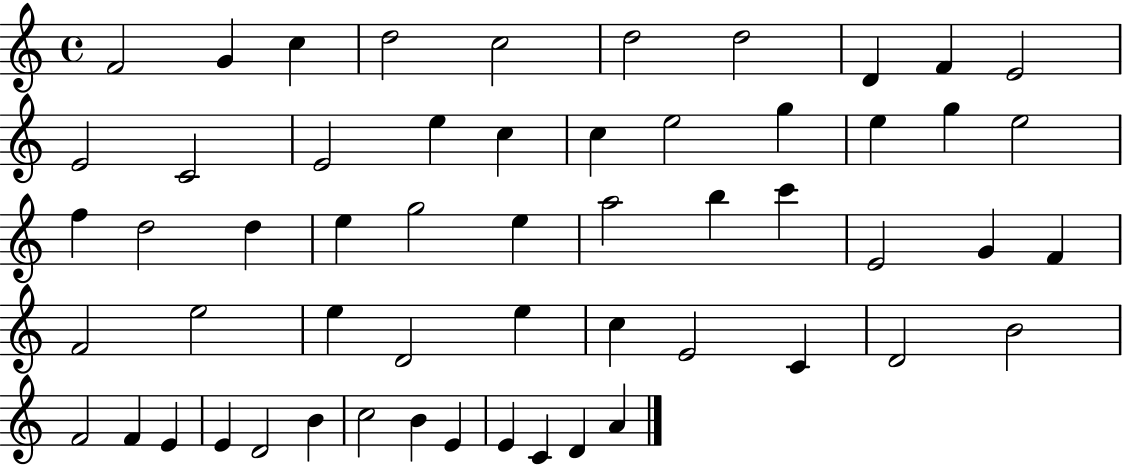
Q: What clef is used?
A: treble